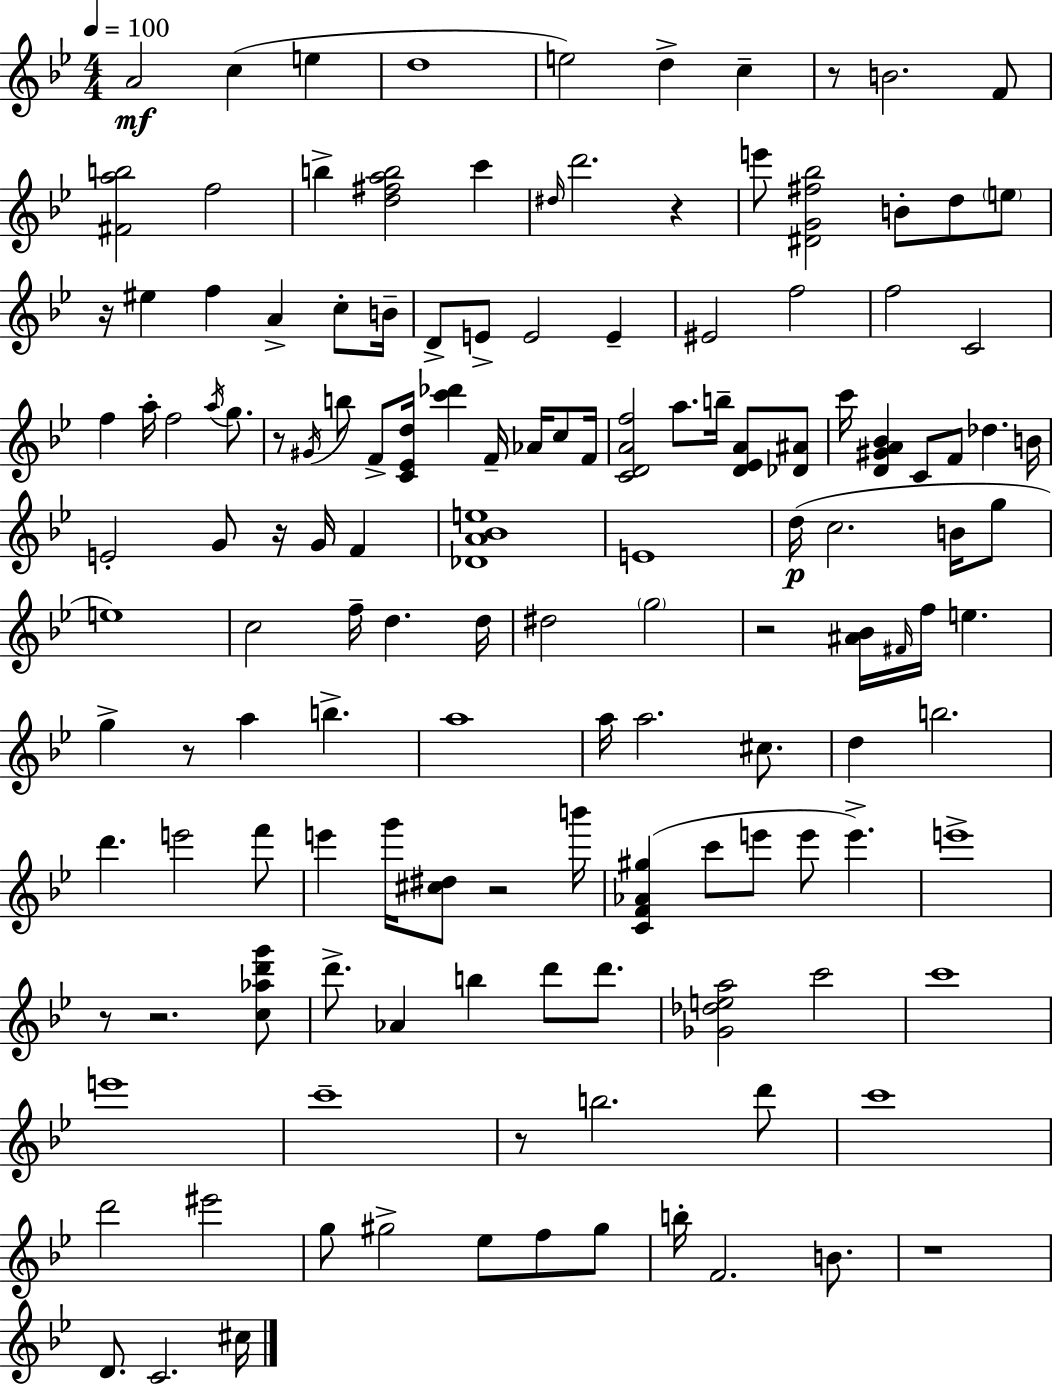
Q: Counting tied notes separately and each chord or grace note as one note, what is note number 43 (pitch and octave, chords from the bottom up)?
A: [C4,Eb4,D5]